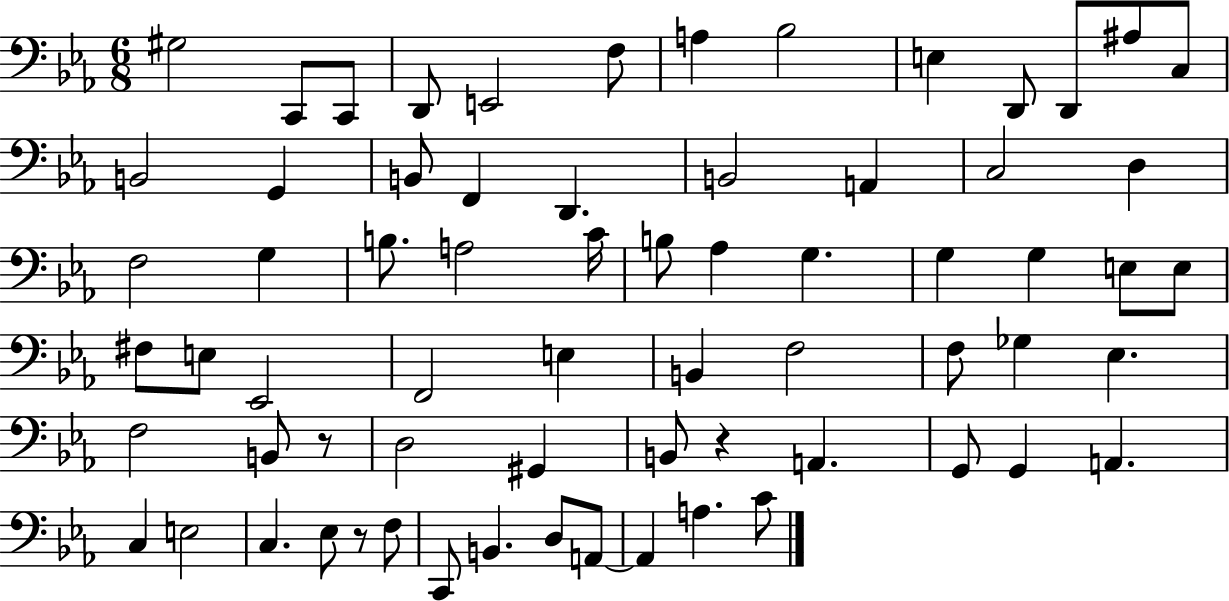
X:1
T:
M:6/8
L:1/8
K:Eb clef=bass
^G,4 C,, C,, | D,, =E,,4 F, | =A,2 B,4 | =E,2 D,, D,, ^A, C, |
=B,,4 G,,2 | =B,, F,,2 D,,3 | =B,,4 =A,,2 | C,4 D,2 |
F,4 G,2 | =B,3/2 =A,4 C/2 | =B, A,2 G,3 | G,2 G,2 =E, =E, |
^F, =E, _E,,4 | F,,4 =E,2 | =B,,2 F,4 | F, _G,2 E,3 |
F,4 =B,, z | D,4 ^G,,2 | =B,, z2 =A,,3 | G,, G,,2 =A,,3 |
C,2 =E,4 | C,3 E, z F, | C,, =B,,3 D, =A,,- | =A,,2 =A,3 C |]